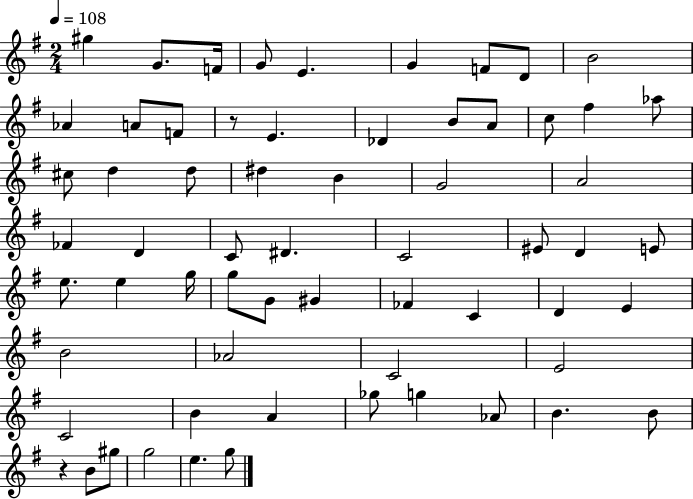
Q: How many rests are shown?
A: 2